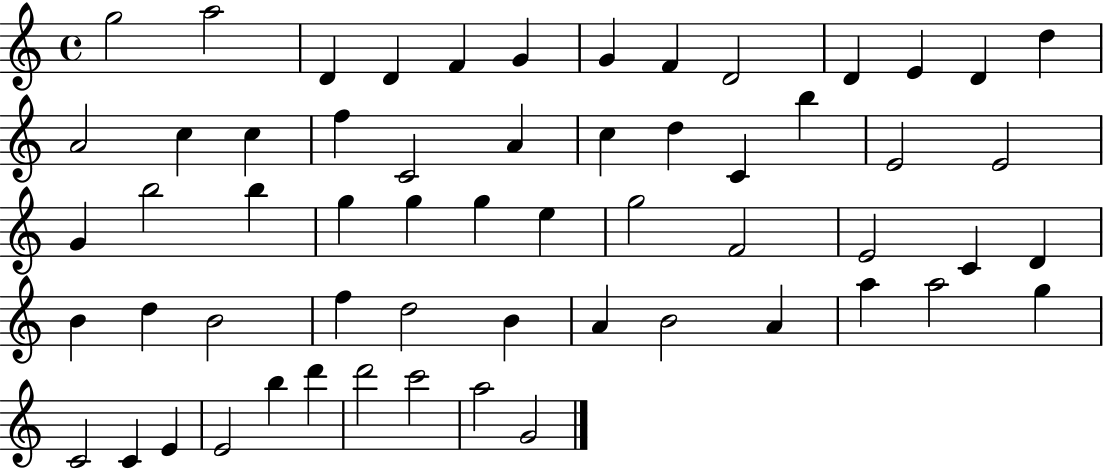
G5/h A5/h D4/q D4/q F4/q G4/q G4/q F4/q D4/h D4/q E4/q D4/q D5/q A4/h C5/q C5/q F5/q C4/h A4/q C5/q D5/q C4/q B5/q E4/h E4/h G4/q B5/h B5/q G5/q G5/q G5/q E5/q G5/h F4/h E4/h C4/q D4/q B4/q D5/q B4/h F5/q D5/h B4/q A4/q B4/h A4/q A5/q A5/h G5/q C4/h C4/q E4/q E4/h B5/q D6/q D6/h C6/h A5/h G4/h